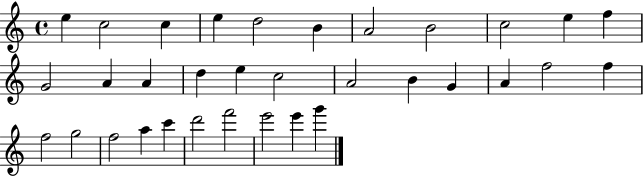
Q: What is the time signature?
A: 4/4